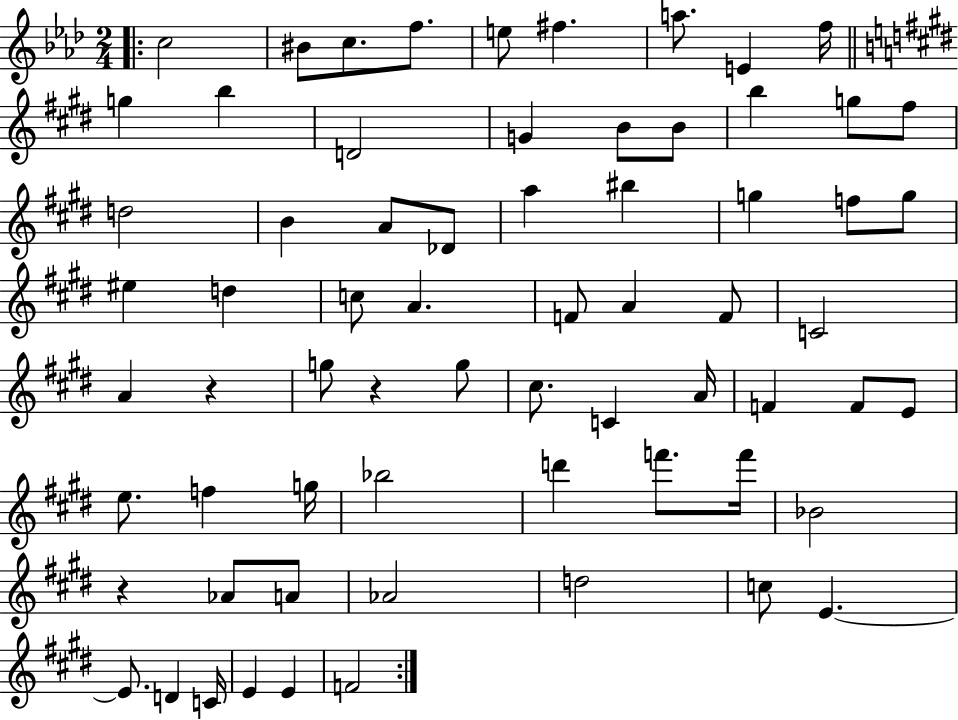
X:1
T:
M:2/4
L:1/8
K:Ab
|: c4 | ^B c3/2 f3/2 | =e ^f3 | =a3/2 =E2 f/2 ||
K:E
=g2 b2 | =D4 | =G2 B B | b2 =g f |
=d4 | B2 A _D | a2 ^b2 | =g2 =f =g |
^e2 =d2 | =c A3 | =F A2 =F | =C4 |
A2 z2 | =g z2 =g | c3/2 =C2 A/2 | =F2 =F E |
e3/2 =f2 =g/2 | _b4 | =d'2 =f'3/2 =f'/2 | _B4 |
z2 _A =A | _A4 | =d4 | =c E3- |
E3/2 =D2 =C/2 | E2 E2 | =F4 :|